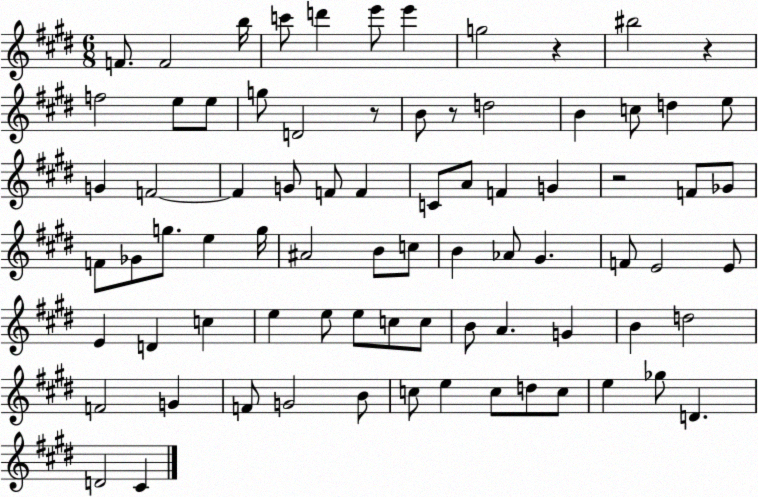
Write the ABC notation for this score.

X:1
T:
M:6/8
L:1/8
K:E
=F3/2 =F4 b/2 | =c' =d'2 e' e'2 | =g4 z2 | ^b4 z2 |
=f4 e e | =g =D4 z | B z =d4 | B2 =c =d2 e |
=G2 =F4- | =F2 =G =F =F2 | =C A =F2 =G2 | z4 =F _G |
=F _G =g3/2 e2 =g/2 | ^A4 B =c | B2 _A G3 | =F E4 E |
E2 =D2 =c2 | e2 e e =c =c | B A3 =G2 | B2 =d4 |
=F4 =G2 | =F =G4 B | =c e2 =c =d =c | e2 _g =D3 |
=D4 C2 |]